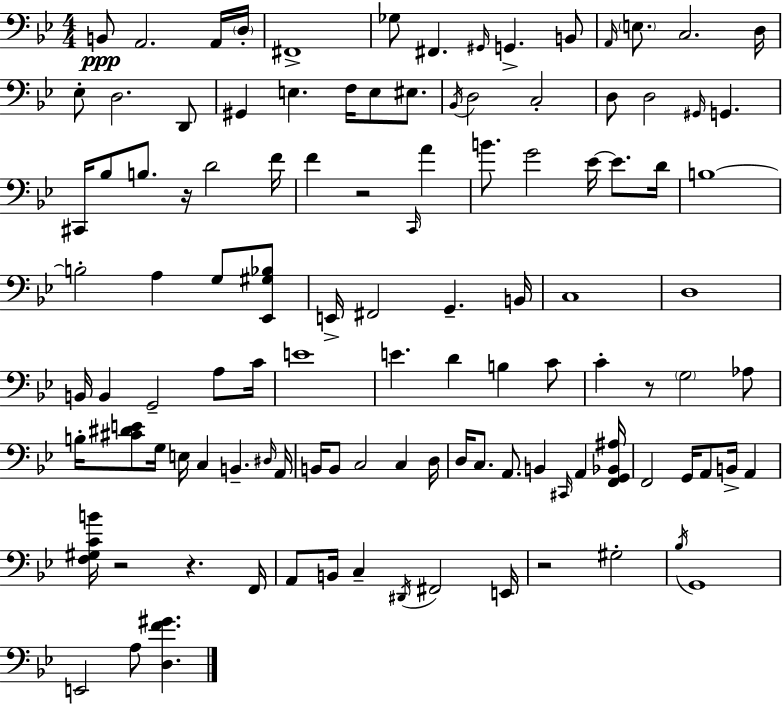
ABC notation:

X:1
T:
M:4/4
L:1/8
K:Gm clef=bass
!ppp!=B,, A,,6 A,,/2 .D,/2 | !accent!^F,,8 | _G, ^F,,3 {^G,,/2} !accent!=G,,3 =B,, | {A,,/2} =E,3/2 C,6 D,/2 |
.E, D,6 D,, | ^G,,2 =E,3 F,/2 =E, ^E,3/2 | {/B,,/2} D,4 .C,4 | D, D,4 {^G,,/2} =G,,3 |
^C,,/2 B, =B,3/2 z/2 D4 F/2 | F2 z4 {C,,/2} A2 | =B3/2 G4 E/2- E3/2 D/2 | =B,8- |
.=B,4 A,2 G, [E,,^G,_B,] | !accent!=E,,/2 ^F,,4 !tenuto!G,,3 =B,,/2 | C,8 | D,8 |
=B,,/2 =B,,2 !tenuto!G,,4 A, C/2 | =E8 | =E3 D2 =B,2 C | .C2 z G,4 _A, |
.=B,/2 [^C^D=E] G,/2 =E,/2 =C,2 !tenuto!=B,,3 {^D,/2} A,,/2 | =B,,/2 =B,, C,4 C,2 D,/2 | D,/2 C,3/2 A,,3/2 =B,,2 {^C,,/2} A,,2 [F,,G,,_B,,^A,]/2 | F,,4 G,,/2 A,, !accent!=B,,/2 A,,2 |
[F,^G,C=B]/2 z4 z3 F,,/2 | A,, =B,,/2 !tenuto!C,2 {/^D,,/2} ^F,,4 =E,,/2 | z4 .^G,4 | {/B,/2} G,,8 |
=E,,4 A, [D,F^G]3 |]